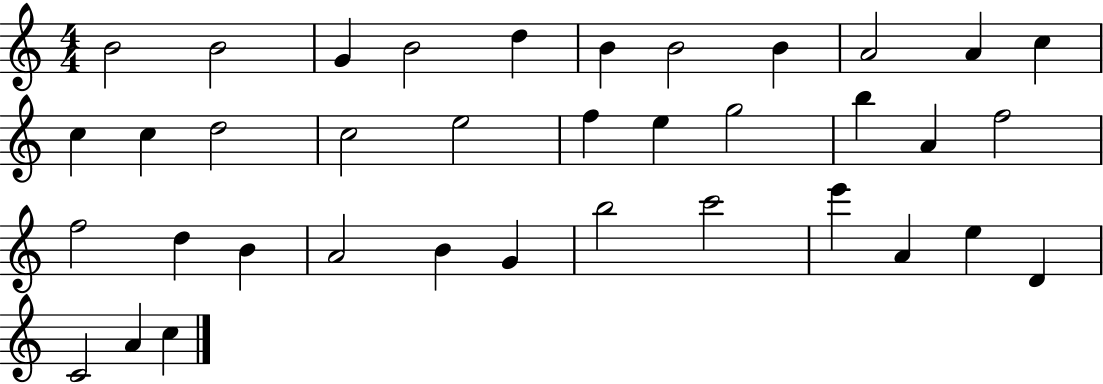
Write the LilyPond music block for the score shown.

{
  \clef treble
  \numericTimeSignature
  \time 4/4
  \key c \major
  b'2 b'2 | g'4 b'2 d''4 | b'4 b'2 b'4 | a'2 a'4 c''4 | \break c''4 c''4 d''2 | c''2 e''2 | f''4 e''4 g''2 | b''4 a'4 f''2 | \break f''2 d''4 b'4 | a'2 b'4 g'4 | b''2 c'''2 | e'''4 a'4 e''4 d'4 | \break c'2 a'4 c''4 | \bar "|."
}